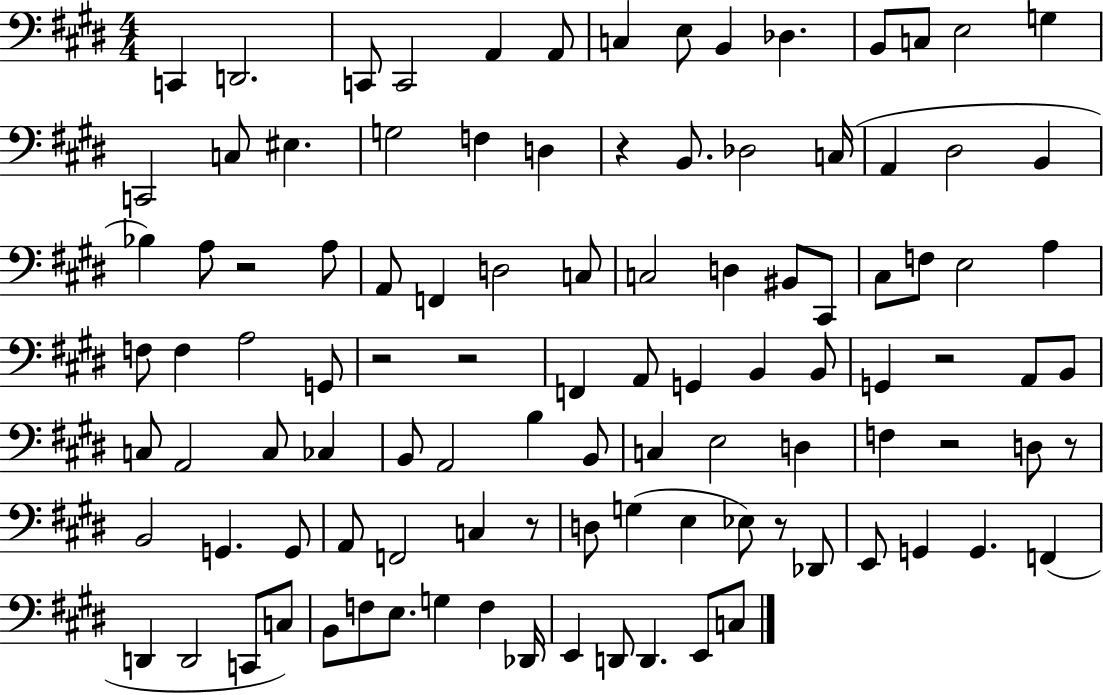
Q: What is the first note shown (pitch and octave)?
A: C2